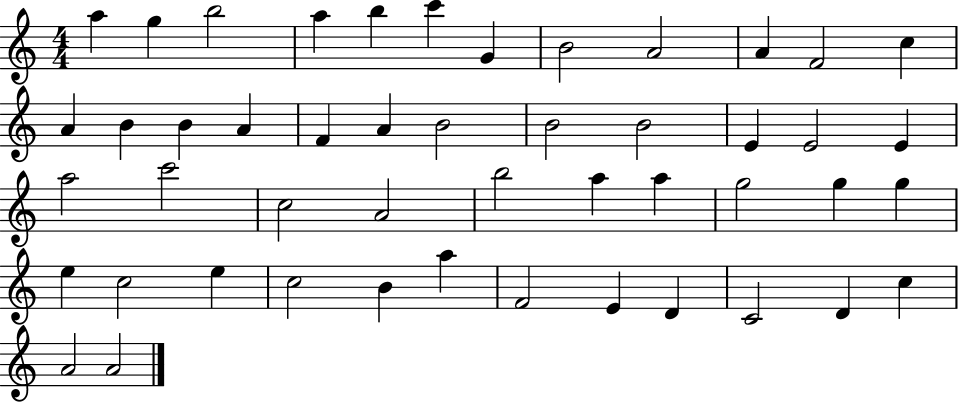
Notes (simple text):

A5/q G5/q B5/h A5/q B5/q C6/q G4/q B4/h A4/h A4/q F4/h C5/q A4/q B4/q B4/q A4/q F4/q A4/q B4/h B4/h B4/h E4/q E4/h E4/q A5/h C6/h C5/h A4/h B5/h A5/q A5/q G5/h G5/q G5/q E5/q C5/h E5/q C5/h B4/q A5/q F4/h E4/q D4/q C4/h D4/q C5/q A4/h A4/h